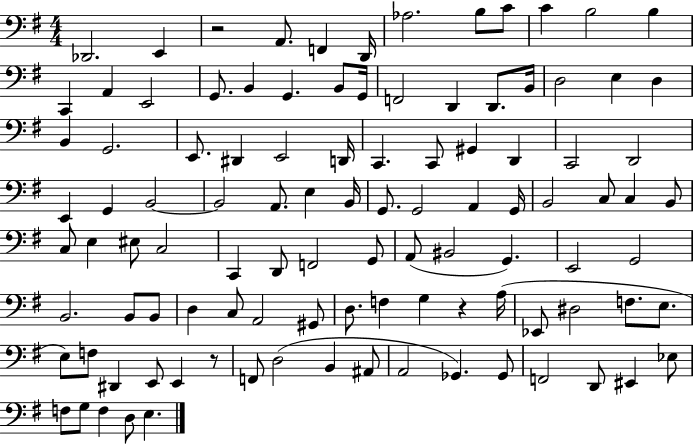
Db2/h. E2/q R/h A2/e. F2/q D2/s Ab3/h. B3/e C4/e C4/q B3/h B3/q C2/q A2/q E2/h G2/e. B2/q G2/q. B2/e G2/s F2/h D2/q D2/e. B2/s D3/h E3/q D3/q B2/q G2/h. E2/e. D#2/q E2/h D2/s C2/q. C2/e G#2/q D2/q C2/h D2/h E2/q G2/q B2/h B2/h A2/e. E3/q B2/s G2/e. G2/h A2/q G2/s B2/h C3/e C3/q B2/e C3/e E3/q E#3/e C3/h C2/q D2/e F2/h G2/e A2/e B#2/h G2/q. E2/h G2/h B2/h. B2/e B2/e D3/q C3/e A2/h G#2/e D3/e. F3/q G3/q R/q A3/s Eb2/e D#3/h F3/e. E3/e. E3/e F3/e D#2/q E2/e E2/q R/e F2/e D3/h B2/q A#2/e A2/h Gb2/q. Gb2/e F2/h D2/e E#2/q Eb3/e F3/e G3/e F3/q D3/e E3/q.